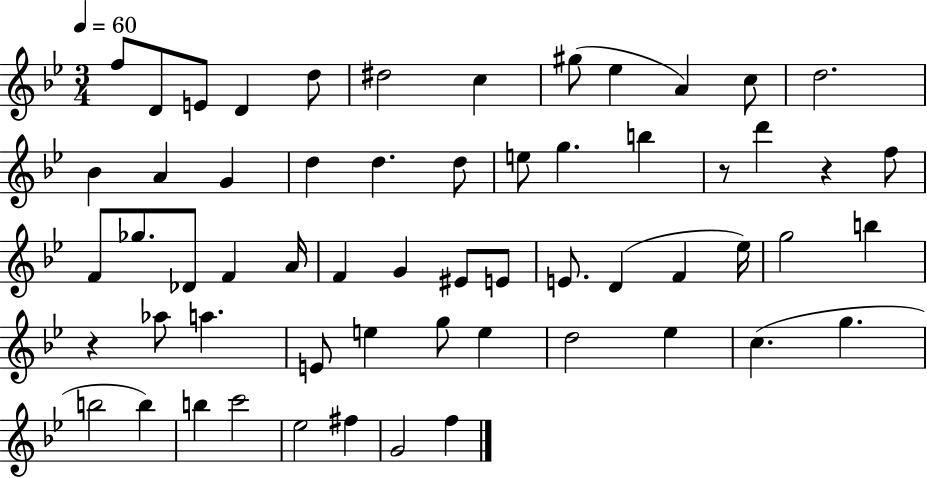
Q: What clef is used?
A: treble